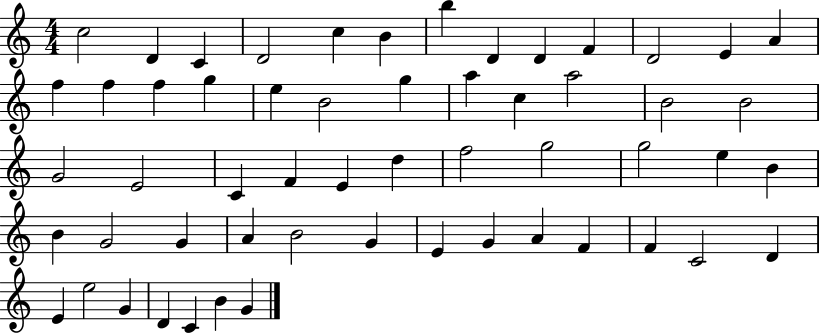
C5/h D4/q C4/q D4/h C5/q B4/q B5/q D4/q D4/q F4/q D4/h E4/q A4/q F5/q F5/q F5/q G5/q E5/q B4/h G5/q A5/q C5/q A5/h B4/h B4/h G4/h E4/h C4/q F4/q E4/q D5/q F5/h G5/h G5/h E5/q B4/q B4/q G4/h G4/q A4/q B4/h G4/q E4/q G4/q A4/q F4/q F4/q C4/h D4/q E4/q E5/h G4/q D4/q C4/q B4/q G4/q